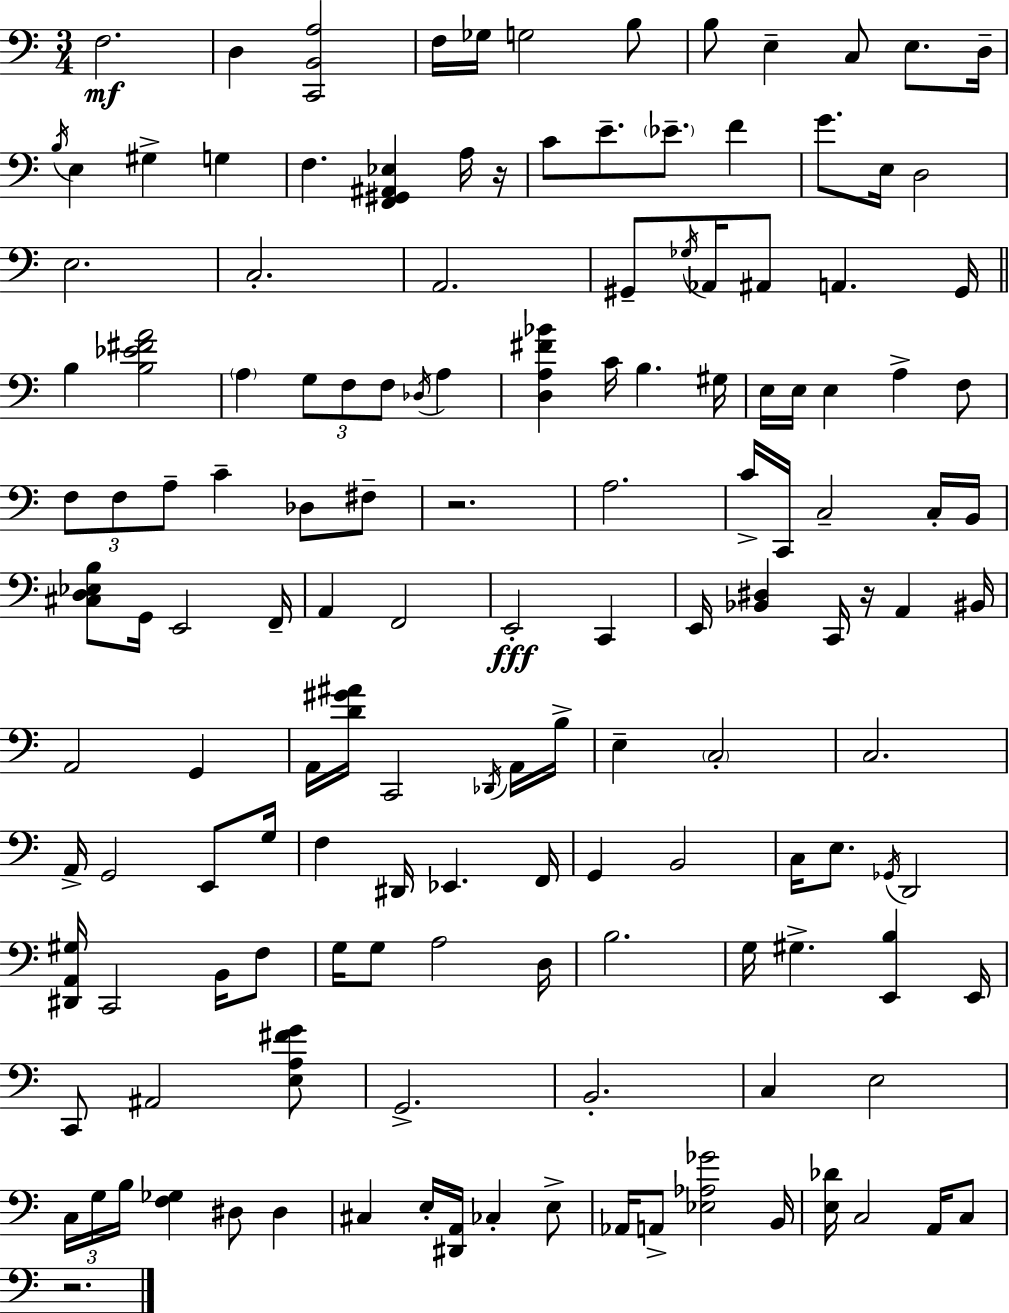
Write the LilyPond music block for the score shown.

{
  \clef bass
  \numericTimeSignature
  \time 3/4
  \key c \major
  f2.\mf | d4 <c, b, a>2 | f16 ges16 g2 b8 | b8 e4-- c8 e8. d16-- | \break \acciaccatura { b16 } e4 gis4-> g4 | f4. <f, gis, ais, ees>4 a16 r16 | c'8 e'8.-- \parenthesize ees'8.-- f'4 | g'8. e16 d2 | \break e2. | c2.-. | a,2. | gis,8-- \acciaccatura { ges16 } aes,16 ais,8 a,4. gis,16 | \break \bar "||" \break \key c \major b4 <b ees' fis' a'>2 | \parenthesize a4 \tuplet 3/2 { g8 f8 f8 } \acciaccatura { des16 } a4 | <d a fis' bes'>4 c'16 b4. gis16 | e16 e16 e4 a4-> f8 | \break \tuplet 3/2 { f8 f8 a8-- } c'4-- des8 fis8-- | r2. | a2. | c'16-> c,16 c2-- c16-. b,16 | \break <cis d ees b>8 g,16 e,2 f,16-- | a,4 f,2 | e,2-.\fff c,4 | e,16 <bes, dis>4 c,16 r16 a,4 bis,16 | \break a,2 g,4 | a,16 <d' gis' ais'>16 c,2 \acciaccatura { des,16 } a,16 b16-> | e4-- \parenthesize c2-. | c2. | \break a,16-> g,2 e,8 g16 | f4 dis,16 ees,4. f,16 | g,4 b,2 | c16 e8. \acciaccatura { ges,16 } d,2 | \break <dis, a, gis>16 c,2 b,16 f8 | g16 g8 a2 d16 | b2. | g16 gis4.-> <e, b>4 e,16 | \break c,8 ais,2 <e a fis' g'>8 | g,2.-> | b,2.-. | c4 e2 | \break \tuplet 3/2 { c16 g16 b16 } <f ges>4 dis8 dis4 | cis4 e16-. <dis, a,>16 ces4-. e8-> | aes,16 a,8-> <ees aes ges'>2 b,16 | <e des'>16 c2 a,16 c8 | \break r2. | \bar "|."
}